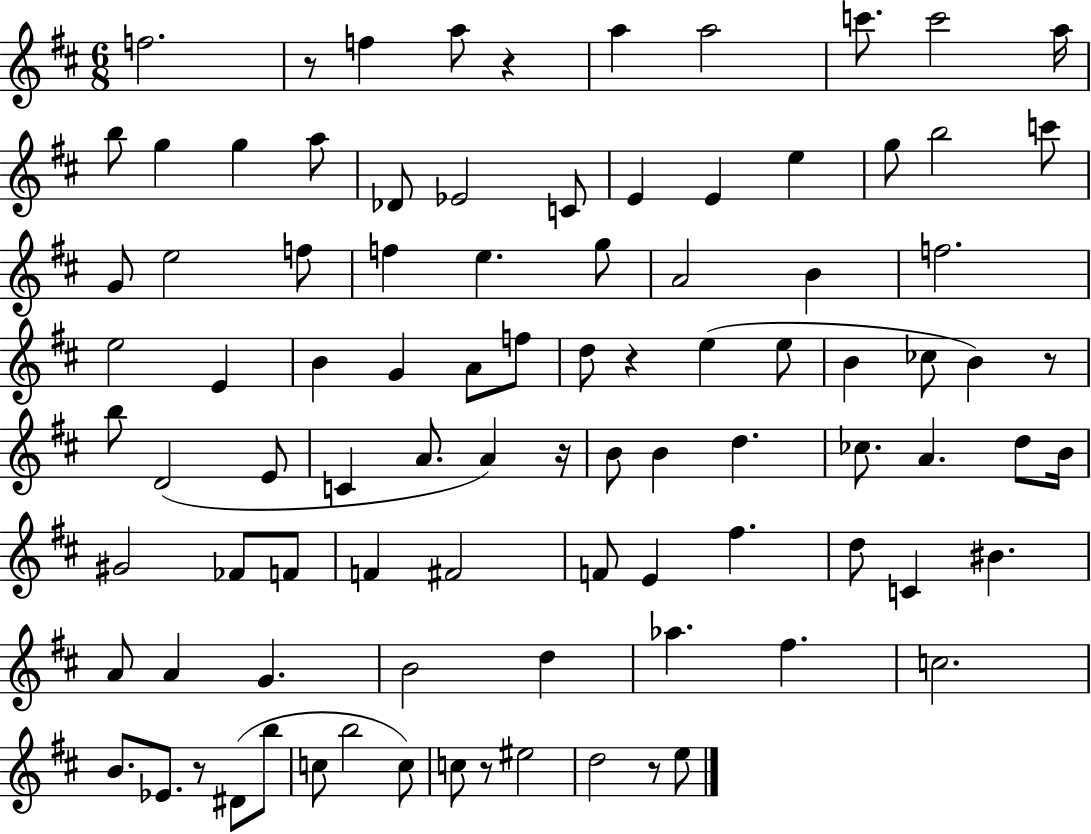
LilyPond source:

{
  \clef treble
  \numericTimeSignature
  \time 6/8
  \key d \major
  f''2. | r8 f''4 a''8 r4 | a''4 a''2 | c'''8. c'''2 a''16 | \break b''8 g''4 g''4 a''8 | des'8 ees'2 c'8 | e'4 e'4 e''4 | g''8 b''2 c'''8 | \break g'8 e''2 f''8 | f''4 e''4. g''8 | a'2 b'4 | f''2. | \break e''2 e'4 | b'4 g'4 a'8 f''8 | d''8 r4 e''4( e''8 | b'4 ces''8 b'4) r8 | \break b''8 d'2( e'8 | c'4 a'8. a'4) r16 | b'8 b'4 d''4. | ces''8. a'4. d''8 b'16 | \break gis'2 fes'8 f'8 | f'4 fis'2 | f'8 e'4 fis''4. | d''8 c'4 bis'4. | \break a'8 a'4 g'4. | b'2 d''4 | aes''4. fis''4. | c''2. | \break b'8. ees'8. r8 dis'8( b''8 | c''8 b''2 c''8) | c''8 r8 eis''2 | d''2 r8 e''8 | \break \bar "|."
}